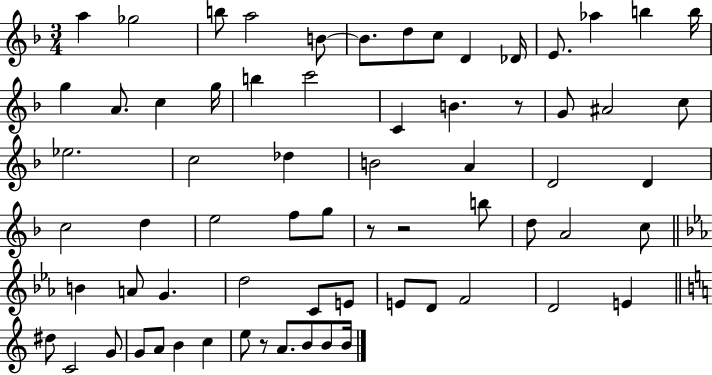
{
  \clef treble
  \numericTimeSignature
  \time 3/4
  \key f \major
  a''4 ges''2 | b''8 a''2 b'8~ | b'8. d''8 c''8 d'4 des'16 | e'8. aes''4 b''4 b''16 | \break g''4 a'8. c''4 g''16 | b''4 c'''2 | c'4 b'4. r8 | g'8 ais'2 c''8 | \break ees''2. | c''2 des''4 | b'2 a'4 | d'2 d'4 | \break c''2 d''4 | e''2 f''8 g''8 | r8 r2 b''8 | d''8 a'2 c''8 | \break \bar "||" \break \key ees \major b'4 a'8 g'4. | d''2 c'8 e'8 | e'8 d'8 f'2 | d'2 e'4 | \break \bar "||" \break \key c \major dis''8 c'2 g'8 | g'8 a'8 b'4 c''4 | e''8 r8 a'8. b'8 b'8 b'16 | \bar "|."
}